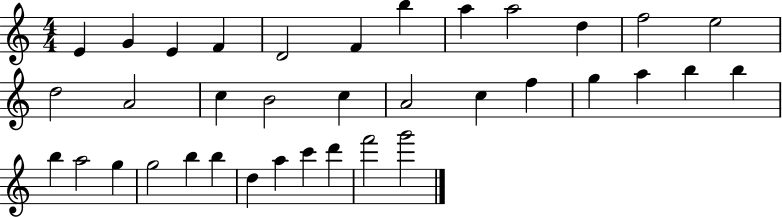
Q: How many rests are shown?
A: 0